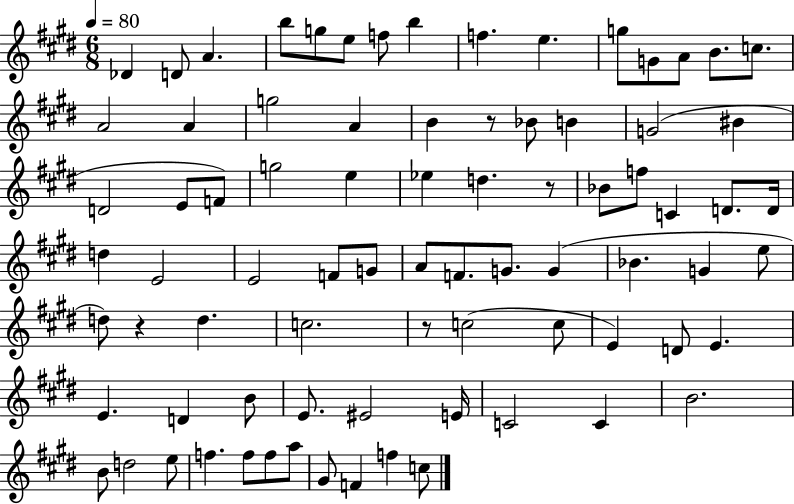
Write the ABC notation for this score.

X:1
T:
M:6/8
L:1/8
Q:1/4=80
K:E
_D2 =D A3 | b =g e =f b2 | =f3 e3 | =g =G A B3/2 =c3/2 |
A4 A2 | =g4 A2 | B2 z _B =B2 | (=G4 ^B2 |
=D4 E =F) | =g4 e2 | _e2 =d3 z | _B =f =C2 =D3/2 =D/2 |
=d2 E4 | E4 =F =G | A =F3/2 =G3/2 (=G2 | _B3 =G2 e |
=d) z2 =d3 | =c6 | z (=c4 =c | E2) =D E3 |
E3 =D2 B | E3/2 ^E4 =E/2 | =C4 =C2 | B6 |
B =d4 e | =f3 =f =f a | G =F2 =f2 =c |]